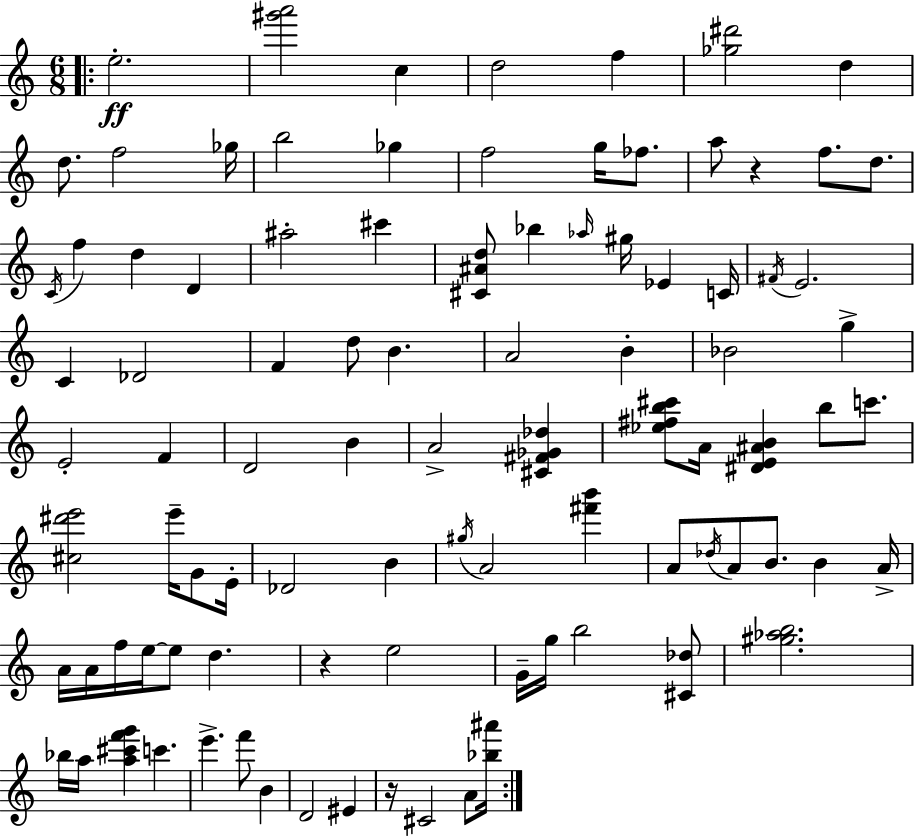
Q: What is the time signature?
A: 6/8